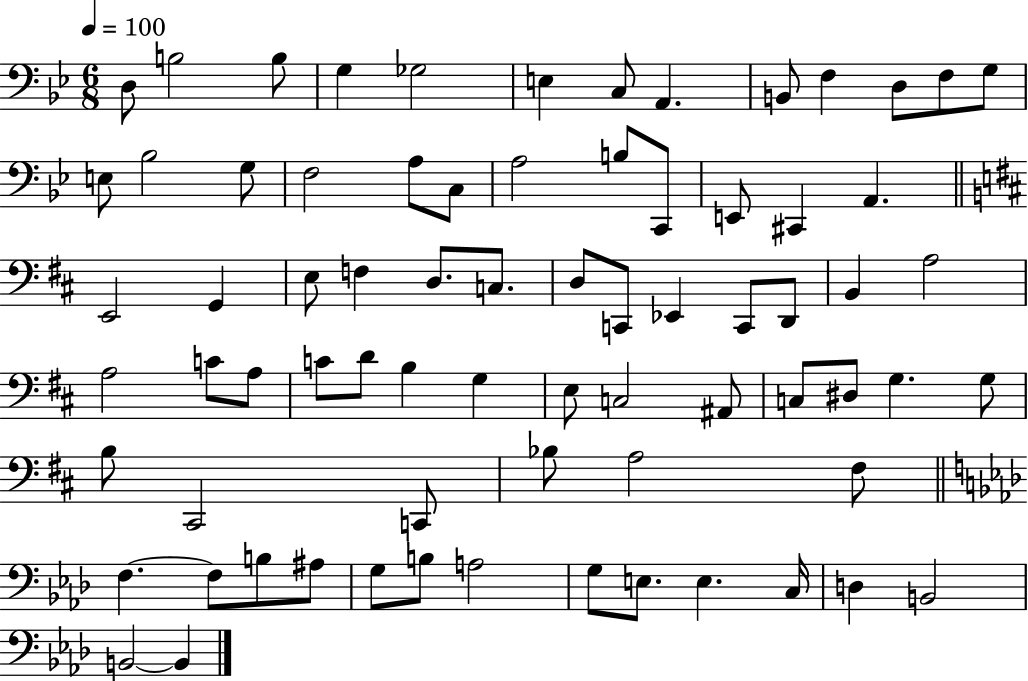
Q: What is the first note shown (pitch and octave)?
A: D3